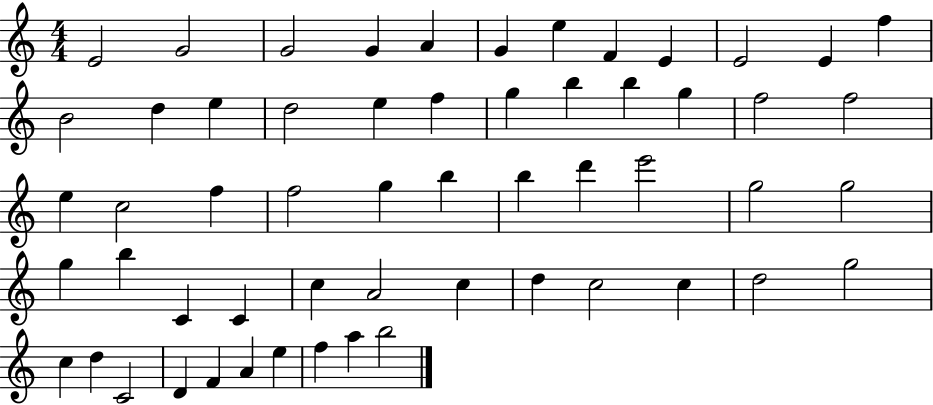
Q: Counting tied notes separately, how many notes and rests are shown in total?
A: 57